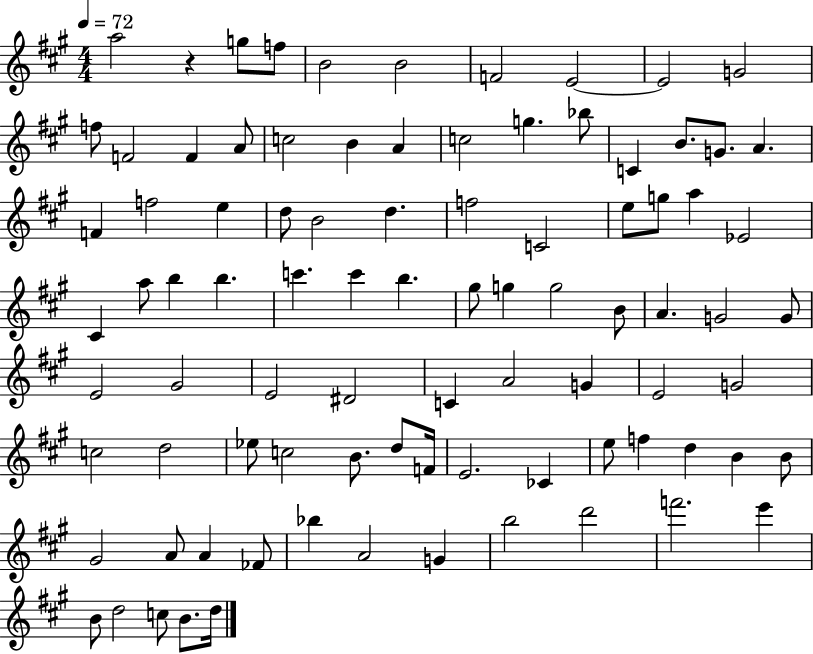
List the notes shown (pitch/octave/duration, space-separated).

A5/h R/q G5/e F5/e B4/h B4/h F4/h E4/h E4/h G4/h F5/e F4/h F4/q A4/e C5/h B4/q A4/q C5/h G5/q. Bb5/e C4/q B4/e. G4/e. A4/q. F4/q F5/h E5/q D5/e B4/h D5/q. F5/h C4/h E5/e G5/e A5/q Eb4/h C#4/q A5/e B5/q B5/q. C6/q. C6/q B5/q. G#5/e G5/q G5/h B4/e A4/q. G4/h G4/e E4/h G#4/h E4/h D#4/h C4/q A4/h G4/q E4/h G4/h C5/h D5/h Eb5/e C5/h B4/e. D5/e F4/s E4/h. Cb4/q E5/e F5/q D5/q B4/q B4/e G#4/h A4/e A4/q Fb4/e Bb5/q A4/h G4/q B5/h D6/h F6/h. E6/q B4/e D5/h C5/e B4/e. D5/s